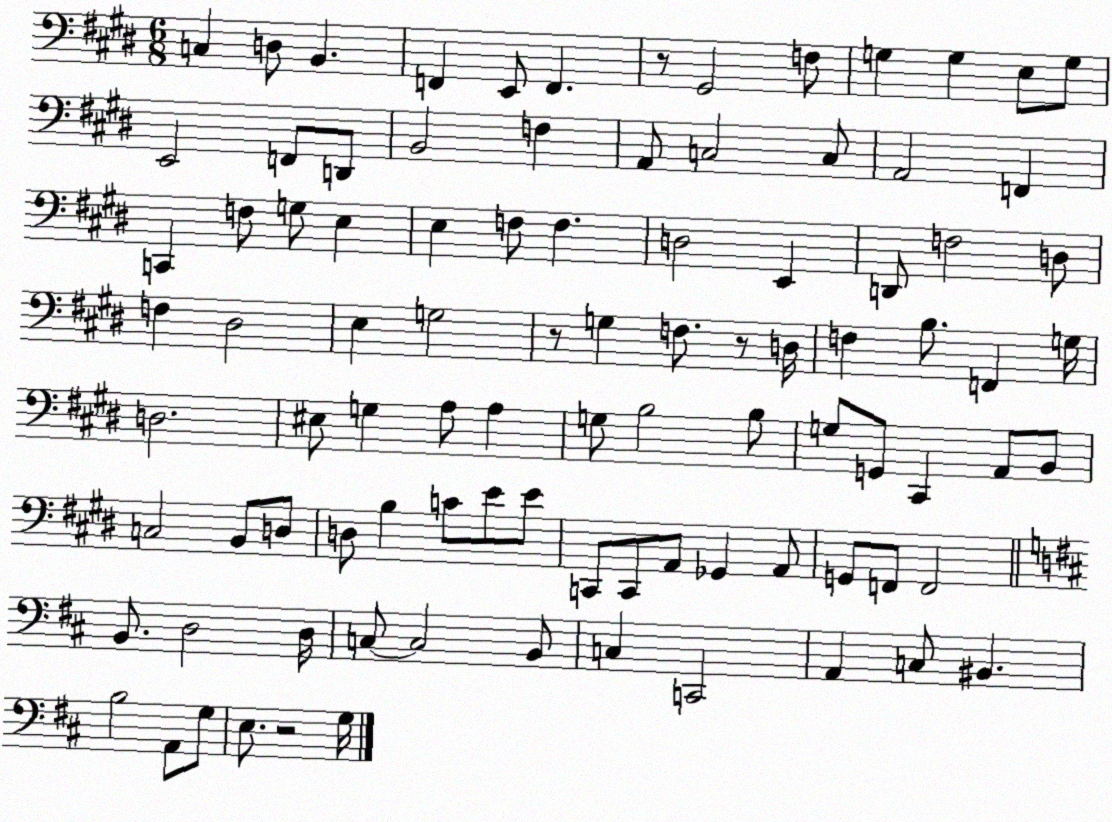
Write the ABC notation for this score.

X:1
T:
M:6/8
L:1/8
K:E clef=bass
=C,2 =D, B,,3 | =F,,2 E,, =F,,3 | z G,,4 =F, | =G,2 =G,2 E, =G, |
E,,4 =F,, =D,, | B,,4 =F,2 | A,, =C,4 =C, | A,,4 =F,,2 |
=C,,2 =F, =G, E,2 | E,2 =F, =F,3 | =D,4 E,,2 | =D,, =F,4 =D, |
=F,2 D,4 | E,2 =G,4 | z =G,2 =F,3/2 z =D,/2 | =F,2 B,3/2 =F,,2 =G,/2 |
=D,6 | ^E, =G,2 A, A,2 | =G, B,4 B, | =G, =G,, C,,2 A,, B,, |
=C,4 B,, =D, | =D, B,2 =C E E | =C,, =C,, A,, _G,,2 A,, | =G,, =F,, =F,,4 ||
K:D clef=bass
B,,3/2 D,4 D,/2 | =C,- =C,4 B,, | =C,2 =C,,4 | A,,2 =C, ^B,,3 |
B,4 A,, G, | E,3/2 z4 G,/2 |]